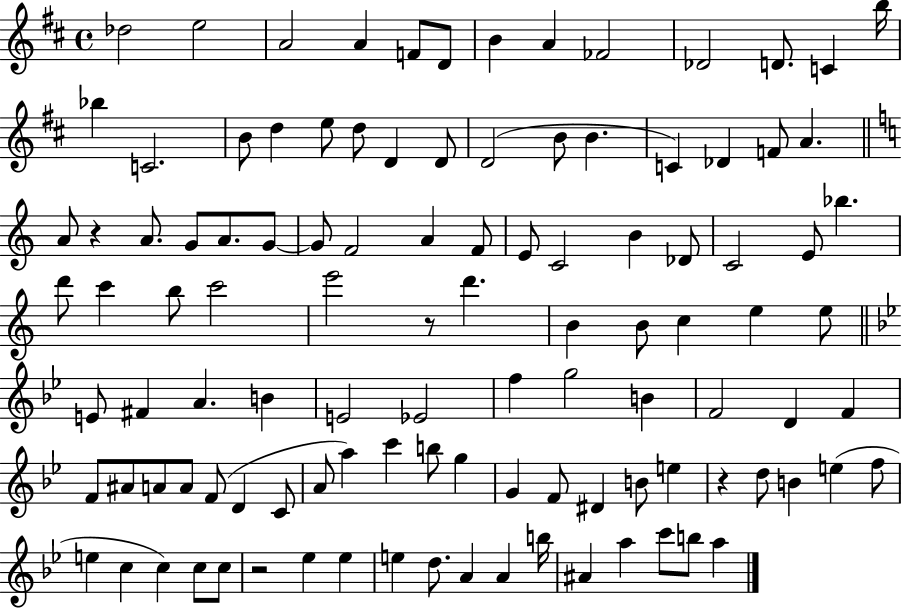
Db5/h E5/h A4/h A4/q F4/e D4/e B4/q A4/q Fb4/h Db4/h D4/e. C4/q B5/s Bb5/q C4/h. B4/e D5/q E5/e D5/e D4/q D4/e D4/h B4/e B4/q. C4/q Db4/q F4/e A4/q. A4/e R/q A4/e. G4/e A4/e. G4/e G4/e F4/h A4/q F4/e E4/e C4/h B4/q Db4/e C4/h E4/e Bb5/q. D6/e C6/q B5/e C6/h E6/h R/e D6/q. B4/q B4/e C5/q E5/q E5/e E4/e F#4/q A4/q. B4/q E4/h Eb4/h F5/q G5/h B4/q F4/h D4/q F4/q F4/e A#4/e A4/e A4/e F4/e D4/q C4/e A4/e A5/q C6/q B5/e G5/q G4/q F4/e D#4/q B4/e E5/q R/q D5/e B4/q E5/q F5/e E5/q C5/q C5/q C5/e C5/e R/h Eb5/q Eb5/q E5/q D5/e. A4/q A4/q B5/s A#4/q A5/q C6/e B5/e A5/q